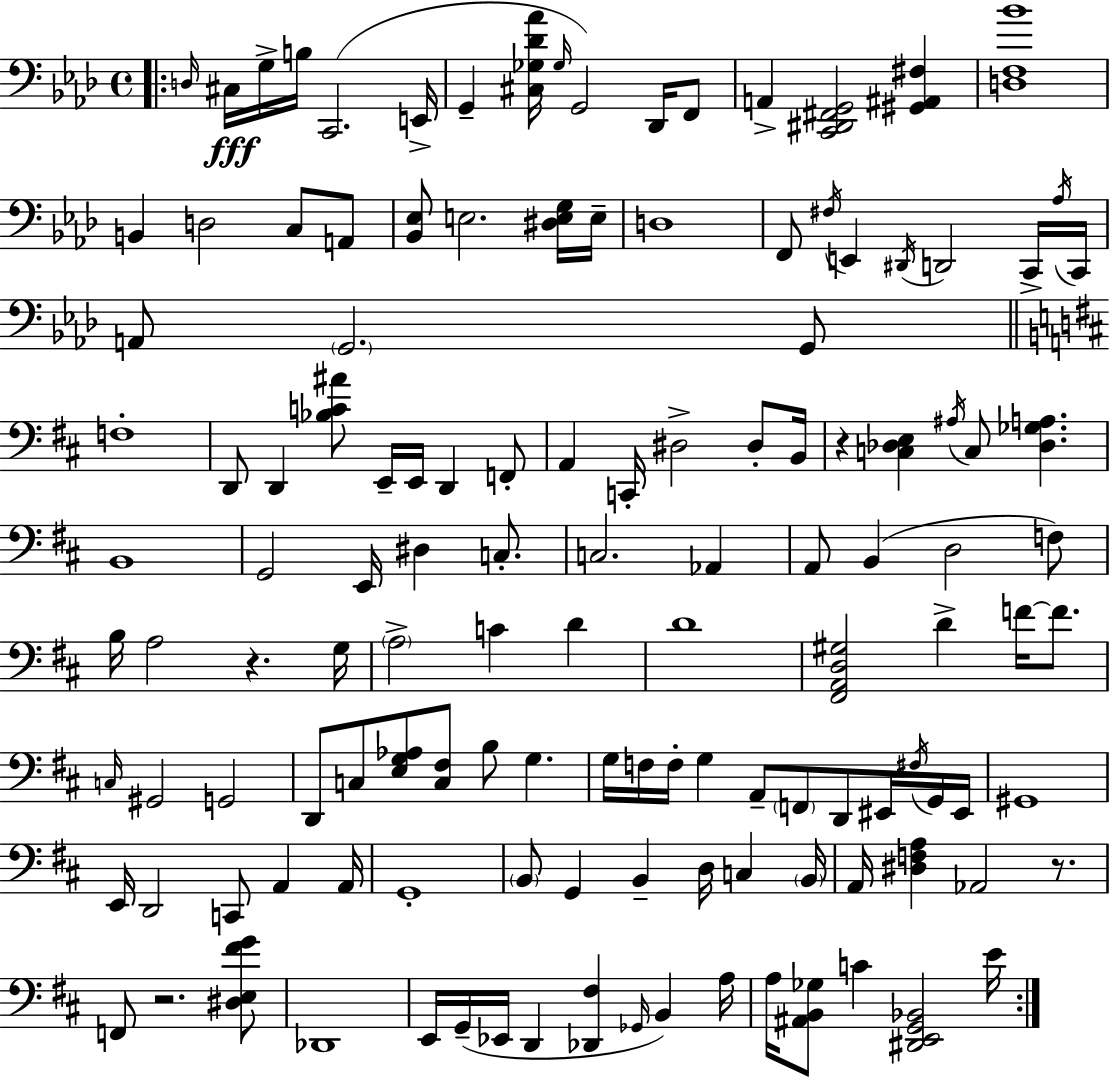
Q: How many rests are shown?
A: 4